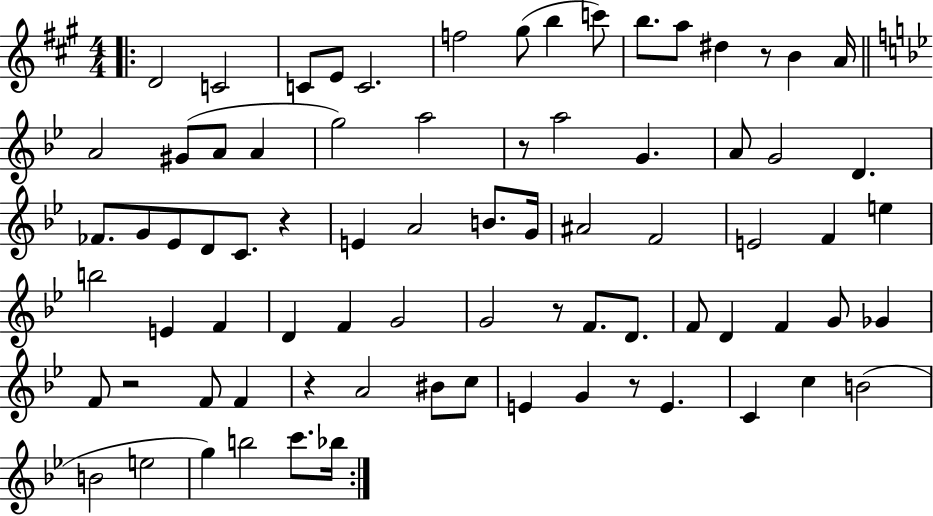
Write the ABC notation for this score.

X:1
T:
M:4/4
L:1/8
K:A
|: D4 =C4 | =C E =C6 | =f4 (g b2 =c') | b3/2 a ^d2 z B2 A/2 ||
K:Bb
A4 (^G A A2 | g4) a4 | z a4 G3 | A G4 D3 |
_F3/2 G E D C3/2 z2 | =E2 A4 =B3/2 G/2 | ^A4 F4 | =E4 F2 =e2 |
=b4 =E2 F2 | D2 F2 G4 | G4 z F3/2 D3/2 | F D2 F2 G _G2 |
F z4 F F2 | z2 A4 ^B c | =E2 G2 z =E3 | C2 c2 (=B4 |
=B4 =e4 | g2) =b4 c'3/2 _b/2 :|